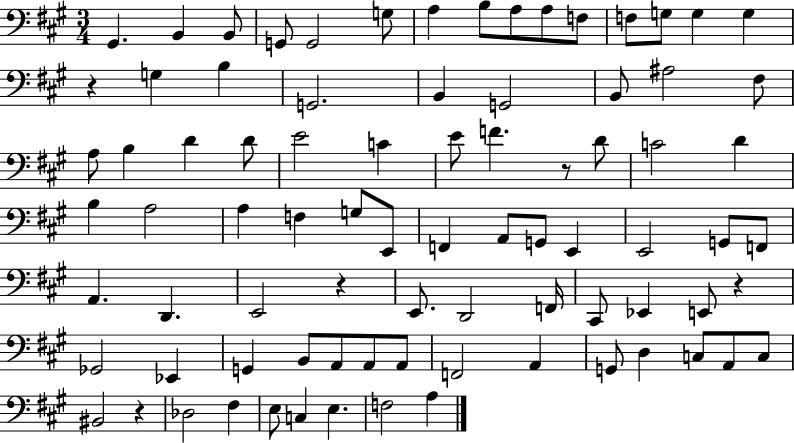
X:1
T:
M:3/4
L:1/8
K:A clef=bass
G,,3 B,,2 B,, | =G,, =G,,4 =G, | A,2 B, A, A, =F, | =F, =G, =G,2 =G,2 |
z2 =G,2 B,2 | =G,,6 | B,,2 =G,,4 | B,, ^A,4 F, |
A, B,2 D2 D | E4 =C2 | E =F3 z D | =C4 D2 |
B,2 A,4 | A,2 =F,2 =G, E,, | =F,,2 A,, =G,, E,,2 | E,,4 =G,, =F,, |
A,,3 D,,3 | E,,4 z2 | E,,3/2 D,,4 =F,,/2 | C,, _E,,2 =E,, z2 |
_G,,4 _E,,2 | =G,,2 B,, A,, A,, A,, | =F,,4 A,,2 | =G,, D,2 =C, A,, =C, |
^B,,4 z2 | _D,4 F,2 | E, =C,2 E,3 | =F,4 A,2 |]